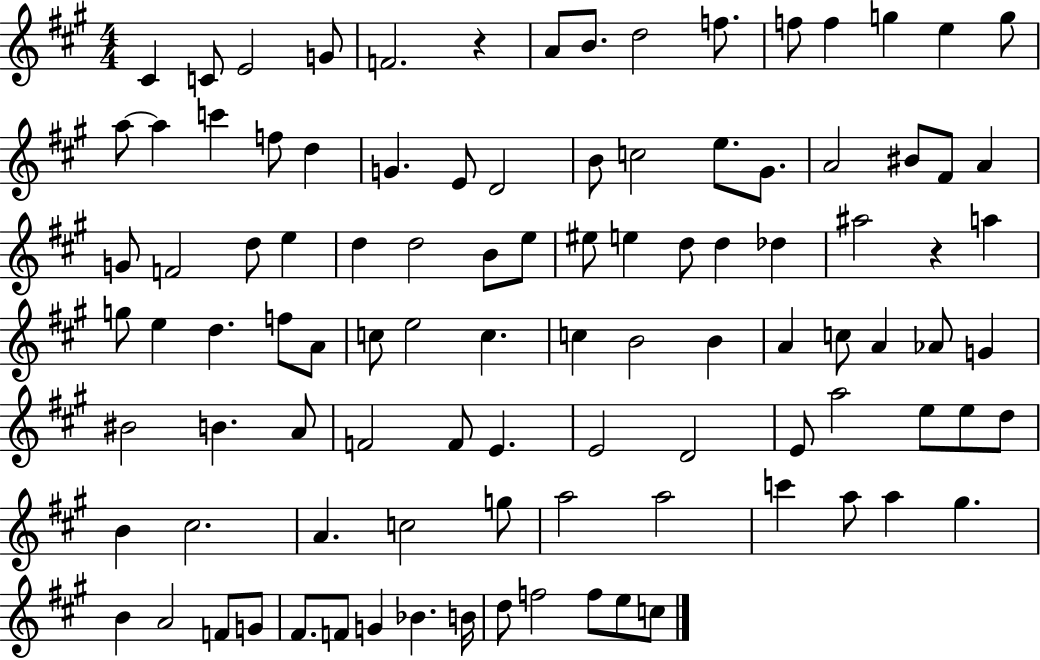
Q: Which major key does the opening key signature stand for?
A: A major